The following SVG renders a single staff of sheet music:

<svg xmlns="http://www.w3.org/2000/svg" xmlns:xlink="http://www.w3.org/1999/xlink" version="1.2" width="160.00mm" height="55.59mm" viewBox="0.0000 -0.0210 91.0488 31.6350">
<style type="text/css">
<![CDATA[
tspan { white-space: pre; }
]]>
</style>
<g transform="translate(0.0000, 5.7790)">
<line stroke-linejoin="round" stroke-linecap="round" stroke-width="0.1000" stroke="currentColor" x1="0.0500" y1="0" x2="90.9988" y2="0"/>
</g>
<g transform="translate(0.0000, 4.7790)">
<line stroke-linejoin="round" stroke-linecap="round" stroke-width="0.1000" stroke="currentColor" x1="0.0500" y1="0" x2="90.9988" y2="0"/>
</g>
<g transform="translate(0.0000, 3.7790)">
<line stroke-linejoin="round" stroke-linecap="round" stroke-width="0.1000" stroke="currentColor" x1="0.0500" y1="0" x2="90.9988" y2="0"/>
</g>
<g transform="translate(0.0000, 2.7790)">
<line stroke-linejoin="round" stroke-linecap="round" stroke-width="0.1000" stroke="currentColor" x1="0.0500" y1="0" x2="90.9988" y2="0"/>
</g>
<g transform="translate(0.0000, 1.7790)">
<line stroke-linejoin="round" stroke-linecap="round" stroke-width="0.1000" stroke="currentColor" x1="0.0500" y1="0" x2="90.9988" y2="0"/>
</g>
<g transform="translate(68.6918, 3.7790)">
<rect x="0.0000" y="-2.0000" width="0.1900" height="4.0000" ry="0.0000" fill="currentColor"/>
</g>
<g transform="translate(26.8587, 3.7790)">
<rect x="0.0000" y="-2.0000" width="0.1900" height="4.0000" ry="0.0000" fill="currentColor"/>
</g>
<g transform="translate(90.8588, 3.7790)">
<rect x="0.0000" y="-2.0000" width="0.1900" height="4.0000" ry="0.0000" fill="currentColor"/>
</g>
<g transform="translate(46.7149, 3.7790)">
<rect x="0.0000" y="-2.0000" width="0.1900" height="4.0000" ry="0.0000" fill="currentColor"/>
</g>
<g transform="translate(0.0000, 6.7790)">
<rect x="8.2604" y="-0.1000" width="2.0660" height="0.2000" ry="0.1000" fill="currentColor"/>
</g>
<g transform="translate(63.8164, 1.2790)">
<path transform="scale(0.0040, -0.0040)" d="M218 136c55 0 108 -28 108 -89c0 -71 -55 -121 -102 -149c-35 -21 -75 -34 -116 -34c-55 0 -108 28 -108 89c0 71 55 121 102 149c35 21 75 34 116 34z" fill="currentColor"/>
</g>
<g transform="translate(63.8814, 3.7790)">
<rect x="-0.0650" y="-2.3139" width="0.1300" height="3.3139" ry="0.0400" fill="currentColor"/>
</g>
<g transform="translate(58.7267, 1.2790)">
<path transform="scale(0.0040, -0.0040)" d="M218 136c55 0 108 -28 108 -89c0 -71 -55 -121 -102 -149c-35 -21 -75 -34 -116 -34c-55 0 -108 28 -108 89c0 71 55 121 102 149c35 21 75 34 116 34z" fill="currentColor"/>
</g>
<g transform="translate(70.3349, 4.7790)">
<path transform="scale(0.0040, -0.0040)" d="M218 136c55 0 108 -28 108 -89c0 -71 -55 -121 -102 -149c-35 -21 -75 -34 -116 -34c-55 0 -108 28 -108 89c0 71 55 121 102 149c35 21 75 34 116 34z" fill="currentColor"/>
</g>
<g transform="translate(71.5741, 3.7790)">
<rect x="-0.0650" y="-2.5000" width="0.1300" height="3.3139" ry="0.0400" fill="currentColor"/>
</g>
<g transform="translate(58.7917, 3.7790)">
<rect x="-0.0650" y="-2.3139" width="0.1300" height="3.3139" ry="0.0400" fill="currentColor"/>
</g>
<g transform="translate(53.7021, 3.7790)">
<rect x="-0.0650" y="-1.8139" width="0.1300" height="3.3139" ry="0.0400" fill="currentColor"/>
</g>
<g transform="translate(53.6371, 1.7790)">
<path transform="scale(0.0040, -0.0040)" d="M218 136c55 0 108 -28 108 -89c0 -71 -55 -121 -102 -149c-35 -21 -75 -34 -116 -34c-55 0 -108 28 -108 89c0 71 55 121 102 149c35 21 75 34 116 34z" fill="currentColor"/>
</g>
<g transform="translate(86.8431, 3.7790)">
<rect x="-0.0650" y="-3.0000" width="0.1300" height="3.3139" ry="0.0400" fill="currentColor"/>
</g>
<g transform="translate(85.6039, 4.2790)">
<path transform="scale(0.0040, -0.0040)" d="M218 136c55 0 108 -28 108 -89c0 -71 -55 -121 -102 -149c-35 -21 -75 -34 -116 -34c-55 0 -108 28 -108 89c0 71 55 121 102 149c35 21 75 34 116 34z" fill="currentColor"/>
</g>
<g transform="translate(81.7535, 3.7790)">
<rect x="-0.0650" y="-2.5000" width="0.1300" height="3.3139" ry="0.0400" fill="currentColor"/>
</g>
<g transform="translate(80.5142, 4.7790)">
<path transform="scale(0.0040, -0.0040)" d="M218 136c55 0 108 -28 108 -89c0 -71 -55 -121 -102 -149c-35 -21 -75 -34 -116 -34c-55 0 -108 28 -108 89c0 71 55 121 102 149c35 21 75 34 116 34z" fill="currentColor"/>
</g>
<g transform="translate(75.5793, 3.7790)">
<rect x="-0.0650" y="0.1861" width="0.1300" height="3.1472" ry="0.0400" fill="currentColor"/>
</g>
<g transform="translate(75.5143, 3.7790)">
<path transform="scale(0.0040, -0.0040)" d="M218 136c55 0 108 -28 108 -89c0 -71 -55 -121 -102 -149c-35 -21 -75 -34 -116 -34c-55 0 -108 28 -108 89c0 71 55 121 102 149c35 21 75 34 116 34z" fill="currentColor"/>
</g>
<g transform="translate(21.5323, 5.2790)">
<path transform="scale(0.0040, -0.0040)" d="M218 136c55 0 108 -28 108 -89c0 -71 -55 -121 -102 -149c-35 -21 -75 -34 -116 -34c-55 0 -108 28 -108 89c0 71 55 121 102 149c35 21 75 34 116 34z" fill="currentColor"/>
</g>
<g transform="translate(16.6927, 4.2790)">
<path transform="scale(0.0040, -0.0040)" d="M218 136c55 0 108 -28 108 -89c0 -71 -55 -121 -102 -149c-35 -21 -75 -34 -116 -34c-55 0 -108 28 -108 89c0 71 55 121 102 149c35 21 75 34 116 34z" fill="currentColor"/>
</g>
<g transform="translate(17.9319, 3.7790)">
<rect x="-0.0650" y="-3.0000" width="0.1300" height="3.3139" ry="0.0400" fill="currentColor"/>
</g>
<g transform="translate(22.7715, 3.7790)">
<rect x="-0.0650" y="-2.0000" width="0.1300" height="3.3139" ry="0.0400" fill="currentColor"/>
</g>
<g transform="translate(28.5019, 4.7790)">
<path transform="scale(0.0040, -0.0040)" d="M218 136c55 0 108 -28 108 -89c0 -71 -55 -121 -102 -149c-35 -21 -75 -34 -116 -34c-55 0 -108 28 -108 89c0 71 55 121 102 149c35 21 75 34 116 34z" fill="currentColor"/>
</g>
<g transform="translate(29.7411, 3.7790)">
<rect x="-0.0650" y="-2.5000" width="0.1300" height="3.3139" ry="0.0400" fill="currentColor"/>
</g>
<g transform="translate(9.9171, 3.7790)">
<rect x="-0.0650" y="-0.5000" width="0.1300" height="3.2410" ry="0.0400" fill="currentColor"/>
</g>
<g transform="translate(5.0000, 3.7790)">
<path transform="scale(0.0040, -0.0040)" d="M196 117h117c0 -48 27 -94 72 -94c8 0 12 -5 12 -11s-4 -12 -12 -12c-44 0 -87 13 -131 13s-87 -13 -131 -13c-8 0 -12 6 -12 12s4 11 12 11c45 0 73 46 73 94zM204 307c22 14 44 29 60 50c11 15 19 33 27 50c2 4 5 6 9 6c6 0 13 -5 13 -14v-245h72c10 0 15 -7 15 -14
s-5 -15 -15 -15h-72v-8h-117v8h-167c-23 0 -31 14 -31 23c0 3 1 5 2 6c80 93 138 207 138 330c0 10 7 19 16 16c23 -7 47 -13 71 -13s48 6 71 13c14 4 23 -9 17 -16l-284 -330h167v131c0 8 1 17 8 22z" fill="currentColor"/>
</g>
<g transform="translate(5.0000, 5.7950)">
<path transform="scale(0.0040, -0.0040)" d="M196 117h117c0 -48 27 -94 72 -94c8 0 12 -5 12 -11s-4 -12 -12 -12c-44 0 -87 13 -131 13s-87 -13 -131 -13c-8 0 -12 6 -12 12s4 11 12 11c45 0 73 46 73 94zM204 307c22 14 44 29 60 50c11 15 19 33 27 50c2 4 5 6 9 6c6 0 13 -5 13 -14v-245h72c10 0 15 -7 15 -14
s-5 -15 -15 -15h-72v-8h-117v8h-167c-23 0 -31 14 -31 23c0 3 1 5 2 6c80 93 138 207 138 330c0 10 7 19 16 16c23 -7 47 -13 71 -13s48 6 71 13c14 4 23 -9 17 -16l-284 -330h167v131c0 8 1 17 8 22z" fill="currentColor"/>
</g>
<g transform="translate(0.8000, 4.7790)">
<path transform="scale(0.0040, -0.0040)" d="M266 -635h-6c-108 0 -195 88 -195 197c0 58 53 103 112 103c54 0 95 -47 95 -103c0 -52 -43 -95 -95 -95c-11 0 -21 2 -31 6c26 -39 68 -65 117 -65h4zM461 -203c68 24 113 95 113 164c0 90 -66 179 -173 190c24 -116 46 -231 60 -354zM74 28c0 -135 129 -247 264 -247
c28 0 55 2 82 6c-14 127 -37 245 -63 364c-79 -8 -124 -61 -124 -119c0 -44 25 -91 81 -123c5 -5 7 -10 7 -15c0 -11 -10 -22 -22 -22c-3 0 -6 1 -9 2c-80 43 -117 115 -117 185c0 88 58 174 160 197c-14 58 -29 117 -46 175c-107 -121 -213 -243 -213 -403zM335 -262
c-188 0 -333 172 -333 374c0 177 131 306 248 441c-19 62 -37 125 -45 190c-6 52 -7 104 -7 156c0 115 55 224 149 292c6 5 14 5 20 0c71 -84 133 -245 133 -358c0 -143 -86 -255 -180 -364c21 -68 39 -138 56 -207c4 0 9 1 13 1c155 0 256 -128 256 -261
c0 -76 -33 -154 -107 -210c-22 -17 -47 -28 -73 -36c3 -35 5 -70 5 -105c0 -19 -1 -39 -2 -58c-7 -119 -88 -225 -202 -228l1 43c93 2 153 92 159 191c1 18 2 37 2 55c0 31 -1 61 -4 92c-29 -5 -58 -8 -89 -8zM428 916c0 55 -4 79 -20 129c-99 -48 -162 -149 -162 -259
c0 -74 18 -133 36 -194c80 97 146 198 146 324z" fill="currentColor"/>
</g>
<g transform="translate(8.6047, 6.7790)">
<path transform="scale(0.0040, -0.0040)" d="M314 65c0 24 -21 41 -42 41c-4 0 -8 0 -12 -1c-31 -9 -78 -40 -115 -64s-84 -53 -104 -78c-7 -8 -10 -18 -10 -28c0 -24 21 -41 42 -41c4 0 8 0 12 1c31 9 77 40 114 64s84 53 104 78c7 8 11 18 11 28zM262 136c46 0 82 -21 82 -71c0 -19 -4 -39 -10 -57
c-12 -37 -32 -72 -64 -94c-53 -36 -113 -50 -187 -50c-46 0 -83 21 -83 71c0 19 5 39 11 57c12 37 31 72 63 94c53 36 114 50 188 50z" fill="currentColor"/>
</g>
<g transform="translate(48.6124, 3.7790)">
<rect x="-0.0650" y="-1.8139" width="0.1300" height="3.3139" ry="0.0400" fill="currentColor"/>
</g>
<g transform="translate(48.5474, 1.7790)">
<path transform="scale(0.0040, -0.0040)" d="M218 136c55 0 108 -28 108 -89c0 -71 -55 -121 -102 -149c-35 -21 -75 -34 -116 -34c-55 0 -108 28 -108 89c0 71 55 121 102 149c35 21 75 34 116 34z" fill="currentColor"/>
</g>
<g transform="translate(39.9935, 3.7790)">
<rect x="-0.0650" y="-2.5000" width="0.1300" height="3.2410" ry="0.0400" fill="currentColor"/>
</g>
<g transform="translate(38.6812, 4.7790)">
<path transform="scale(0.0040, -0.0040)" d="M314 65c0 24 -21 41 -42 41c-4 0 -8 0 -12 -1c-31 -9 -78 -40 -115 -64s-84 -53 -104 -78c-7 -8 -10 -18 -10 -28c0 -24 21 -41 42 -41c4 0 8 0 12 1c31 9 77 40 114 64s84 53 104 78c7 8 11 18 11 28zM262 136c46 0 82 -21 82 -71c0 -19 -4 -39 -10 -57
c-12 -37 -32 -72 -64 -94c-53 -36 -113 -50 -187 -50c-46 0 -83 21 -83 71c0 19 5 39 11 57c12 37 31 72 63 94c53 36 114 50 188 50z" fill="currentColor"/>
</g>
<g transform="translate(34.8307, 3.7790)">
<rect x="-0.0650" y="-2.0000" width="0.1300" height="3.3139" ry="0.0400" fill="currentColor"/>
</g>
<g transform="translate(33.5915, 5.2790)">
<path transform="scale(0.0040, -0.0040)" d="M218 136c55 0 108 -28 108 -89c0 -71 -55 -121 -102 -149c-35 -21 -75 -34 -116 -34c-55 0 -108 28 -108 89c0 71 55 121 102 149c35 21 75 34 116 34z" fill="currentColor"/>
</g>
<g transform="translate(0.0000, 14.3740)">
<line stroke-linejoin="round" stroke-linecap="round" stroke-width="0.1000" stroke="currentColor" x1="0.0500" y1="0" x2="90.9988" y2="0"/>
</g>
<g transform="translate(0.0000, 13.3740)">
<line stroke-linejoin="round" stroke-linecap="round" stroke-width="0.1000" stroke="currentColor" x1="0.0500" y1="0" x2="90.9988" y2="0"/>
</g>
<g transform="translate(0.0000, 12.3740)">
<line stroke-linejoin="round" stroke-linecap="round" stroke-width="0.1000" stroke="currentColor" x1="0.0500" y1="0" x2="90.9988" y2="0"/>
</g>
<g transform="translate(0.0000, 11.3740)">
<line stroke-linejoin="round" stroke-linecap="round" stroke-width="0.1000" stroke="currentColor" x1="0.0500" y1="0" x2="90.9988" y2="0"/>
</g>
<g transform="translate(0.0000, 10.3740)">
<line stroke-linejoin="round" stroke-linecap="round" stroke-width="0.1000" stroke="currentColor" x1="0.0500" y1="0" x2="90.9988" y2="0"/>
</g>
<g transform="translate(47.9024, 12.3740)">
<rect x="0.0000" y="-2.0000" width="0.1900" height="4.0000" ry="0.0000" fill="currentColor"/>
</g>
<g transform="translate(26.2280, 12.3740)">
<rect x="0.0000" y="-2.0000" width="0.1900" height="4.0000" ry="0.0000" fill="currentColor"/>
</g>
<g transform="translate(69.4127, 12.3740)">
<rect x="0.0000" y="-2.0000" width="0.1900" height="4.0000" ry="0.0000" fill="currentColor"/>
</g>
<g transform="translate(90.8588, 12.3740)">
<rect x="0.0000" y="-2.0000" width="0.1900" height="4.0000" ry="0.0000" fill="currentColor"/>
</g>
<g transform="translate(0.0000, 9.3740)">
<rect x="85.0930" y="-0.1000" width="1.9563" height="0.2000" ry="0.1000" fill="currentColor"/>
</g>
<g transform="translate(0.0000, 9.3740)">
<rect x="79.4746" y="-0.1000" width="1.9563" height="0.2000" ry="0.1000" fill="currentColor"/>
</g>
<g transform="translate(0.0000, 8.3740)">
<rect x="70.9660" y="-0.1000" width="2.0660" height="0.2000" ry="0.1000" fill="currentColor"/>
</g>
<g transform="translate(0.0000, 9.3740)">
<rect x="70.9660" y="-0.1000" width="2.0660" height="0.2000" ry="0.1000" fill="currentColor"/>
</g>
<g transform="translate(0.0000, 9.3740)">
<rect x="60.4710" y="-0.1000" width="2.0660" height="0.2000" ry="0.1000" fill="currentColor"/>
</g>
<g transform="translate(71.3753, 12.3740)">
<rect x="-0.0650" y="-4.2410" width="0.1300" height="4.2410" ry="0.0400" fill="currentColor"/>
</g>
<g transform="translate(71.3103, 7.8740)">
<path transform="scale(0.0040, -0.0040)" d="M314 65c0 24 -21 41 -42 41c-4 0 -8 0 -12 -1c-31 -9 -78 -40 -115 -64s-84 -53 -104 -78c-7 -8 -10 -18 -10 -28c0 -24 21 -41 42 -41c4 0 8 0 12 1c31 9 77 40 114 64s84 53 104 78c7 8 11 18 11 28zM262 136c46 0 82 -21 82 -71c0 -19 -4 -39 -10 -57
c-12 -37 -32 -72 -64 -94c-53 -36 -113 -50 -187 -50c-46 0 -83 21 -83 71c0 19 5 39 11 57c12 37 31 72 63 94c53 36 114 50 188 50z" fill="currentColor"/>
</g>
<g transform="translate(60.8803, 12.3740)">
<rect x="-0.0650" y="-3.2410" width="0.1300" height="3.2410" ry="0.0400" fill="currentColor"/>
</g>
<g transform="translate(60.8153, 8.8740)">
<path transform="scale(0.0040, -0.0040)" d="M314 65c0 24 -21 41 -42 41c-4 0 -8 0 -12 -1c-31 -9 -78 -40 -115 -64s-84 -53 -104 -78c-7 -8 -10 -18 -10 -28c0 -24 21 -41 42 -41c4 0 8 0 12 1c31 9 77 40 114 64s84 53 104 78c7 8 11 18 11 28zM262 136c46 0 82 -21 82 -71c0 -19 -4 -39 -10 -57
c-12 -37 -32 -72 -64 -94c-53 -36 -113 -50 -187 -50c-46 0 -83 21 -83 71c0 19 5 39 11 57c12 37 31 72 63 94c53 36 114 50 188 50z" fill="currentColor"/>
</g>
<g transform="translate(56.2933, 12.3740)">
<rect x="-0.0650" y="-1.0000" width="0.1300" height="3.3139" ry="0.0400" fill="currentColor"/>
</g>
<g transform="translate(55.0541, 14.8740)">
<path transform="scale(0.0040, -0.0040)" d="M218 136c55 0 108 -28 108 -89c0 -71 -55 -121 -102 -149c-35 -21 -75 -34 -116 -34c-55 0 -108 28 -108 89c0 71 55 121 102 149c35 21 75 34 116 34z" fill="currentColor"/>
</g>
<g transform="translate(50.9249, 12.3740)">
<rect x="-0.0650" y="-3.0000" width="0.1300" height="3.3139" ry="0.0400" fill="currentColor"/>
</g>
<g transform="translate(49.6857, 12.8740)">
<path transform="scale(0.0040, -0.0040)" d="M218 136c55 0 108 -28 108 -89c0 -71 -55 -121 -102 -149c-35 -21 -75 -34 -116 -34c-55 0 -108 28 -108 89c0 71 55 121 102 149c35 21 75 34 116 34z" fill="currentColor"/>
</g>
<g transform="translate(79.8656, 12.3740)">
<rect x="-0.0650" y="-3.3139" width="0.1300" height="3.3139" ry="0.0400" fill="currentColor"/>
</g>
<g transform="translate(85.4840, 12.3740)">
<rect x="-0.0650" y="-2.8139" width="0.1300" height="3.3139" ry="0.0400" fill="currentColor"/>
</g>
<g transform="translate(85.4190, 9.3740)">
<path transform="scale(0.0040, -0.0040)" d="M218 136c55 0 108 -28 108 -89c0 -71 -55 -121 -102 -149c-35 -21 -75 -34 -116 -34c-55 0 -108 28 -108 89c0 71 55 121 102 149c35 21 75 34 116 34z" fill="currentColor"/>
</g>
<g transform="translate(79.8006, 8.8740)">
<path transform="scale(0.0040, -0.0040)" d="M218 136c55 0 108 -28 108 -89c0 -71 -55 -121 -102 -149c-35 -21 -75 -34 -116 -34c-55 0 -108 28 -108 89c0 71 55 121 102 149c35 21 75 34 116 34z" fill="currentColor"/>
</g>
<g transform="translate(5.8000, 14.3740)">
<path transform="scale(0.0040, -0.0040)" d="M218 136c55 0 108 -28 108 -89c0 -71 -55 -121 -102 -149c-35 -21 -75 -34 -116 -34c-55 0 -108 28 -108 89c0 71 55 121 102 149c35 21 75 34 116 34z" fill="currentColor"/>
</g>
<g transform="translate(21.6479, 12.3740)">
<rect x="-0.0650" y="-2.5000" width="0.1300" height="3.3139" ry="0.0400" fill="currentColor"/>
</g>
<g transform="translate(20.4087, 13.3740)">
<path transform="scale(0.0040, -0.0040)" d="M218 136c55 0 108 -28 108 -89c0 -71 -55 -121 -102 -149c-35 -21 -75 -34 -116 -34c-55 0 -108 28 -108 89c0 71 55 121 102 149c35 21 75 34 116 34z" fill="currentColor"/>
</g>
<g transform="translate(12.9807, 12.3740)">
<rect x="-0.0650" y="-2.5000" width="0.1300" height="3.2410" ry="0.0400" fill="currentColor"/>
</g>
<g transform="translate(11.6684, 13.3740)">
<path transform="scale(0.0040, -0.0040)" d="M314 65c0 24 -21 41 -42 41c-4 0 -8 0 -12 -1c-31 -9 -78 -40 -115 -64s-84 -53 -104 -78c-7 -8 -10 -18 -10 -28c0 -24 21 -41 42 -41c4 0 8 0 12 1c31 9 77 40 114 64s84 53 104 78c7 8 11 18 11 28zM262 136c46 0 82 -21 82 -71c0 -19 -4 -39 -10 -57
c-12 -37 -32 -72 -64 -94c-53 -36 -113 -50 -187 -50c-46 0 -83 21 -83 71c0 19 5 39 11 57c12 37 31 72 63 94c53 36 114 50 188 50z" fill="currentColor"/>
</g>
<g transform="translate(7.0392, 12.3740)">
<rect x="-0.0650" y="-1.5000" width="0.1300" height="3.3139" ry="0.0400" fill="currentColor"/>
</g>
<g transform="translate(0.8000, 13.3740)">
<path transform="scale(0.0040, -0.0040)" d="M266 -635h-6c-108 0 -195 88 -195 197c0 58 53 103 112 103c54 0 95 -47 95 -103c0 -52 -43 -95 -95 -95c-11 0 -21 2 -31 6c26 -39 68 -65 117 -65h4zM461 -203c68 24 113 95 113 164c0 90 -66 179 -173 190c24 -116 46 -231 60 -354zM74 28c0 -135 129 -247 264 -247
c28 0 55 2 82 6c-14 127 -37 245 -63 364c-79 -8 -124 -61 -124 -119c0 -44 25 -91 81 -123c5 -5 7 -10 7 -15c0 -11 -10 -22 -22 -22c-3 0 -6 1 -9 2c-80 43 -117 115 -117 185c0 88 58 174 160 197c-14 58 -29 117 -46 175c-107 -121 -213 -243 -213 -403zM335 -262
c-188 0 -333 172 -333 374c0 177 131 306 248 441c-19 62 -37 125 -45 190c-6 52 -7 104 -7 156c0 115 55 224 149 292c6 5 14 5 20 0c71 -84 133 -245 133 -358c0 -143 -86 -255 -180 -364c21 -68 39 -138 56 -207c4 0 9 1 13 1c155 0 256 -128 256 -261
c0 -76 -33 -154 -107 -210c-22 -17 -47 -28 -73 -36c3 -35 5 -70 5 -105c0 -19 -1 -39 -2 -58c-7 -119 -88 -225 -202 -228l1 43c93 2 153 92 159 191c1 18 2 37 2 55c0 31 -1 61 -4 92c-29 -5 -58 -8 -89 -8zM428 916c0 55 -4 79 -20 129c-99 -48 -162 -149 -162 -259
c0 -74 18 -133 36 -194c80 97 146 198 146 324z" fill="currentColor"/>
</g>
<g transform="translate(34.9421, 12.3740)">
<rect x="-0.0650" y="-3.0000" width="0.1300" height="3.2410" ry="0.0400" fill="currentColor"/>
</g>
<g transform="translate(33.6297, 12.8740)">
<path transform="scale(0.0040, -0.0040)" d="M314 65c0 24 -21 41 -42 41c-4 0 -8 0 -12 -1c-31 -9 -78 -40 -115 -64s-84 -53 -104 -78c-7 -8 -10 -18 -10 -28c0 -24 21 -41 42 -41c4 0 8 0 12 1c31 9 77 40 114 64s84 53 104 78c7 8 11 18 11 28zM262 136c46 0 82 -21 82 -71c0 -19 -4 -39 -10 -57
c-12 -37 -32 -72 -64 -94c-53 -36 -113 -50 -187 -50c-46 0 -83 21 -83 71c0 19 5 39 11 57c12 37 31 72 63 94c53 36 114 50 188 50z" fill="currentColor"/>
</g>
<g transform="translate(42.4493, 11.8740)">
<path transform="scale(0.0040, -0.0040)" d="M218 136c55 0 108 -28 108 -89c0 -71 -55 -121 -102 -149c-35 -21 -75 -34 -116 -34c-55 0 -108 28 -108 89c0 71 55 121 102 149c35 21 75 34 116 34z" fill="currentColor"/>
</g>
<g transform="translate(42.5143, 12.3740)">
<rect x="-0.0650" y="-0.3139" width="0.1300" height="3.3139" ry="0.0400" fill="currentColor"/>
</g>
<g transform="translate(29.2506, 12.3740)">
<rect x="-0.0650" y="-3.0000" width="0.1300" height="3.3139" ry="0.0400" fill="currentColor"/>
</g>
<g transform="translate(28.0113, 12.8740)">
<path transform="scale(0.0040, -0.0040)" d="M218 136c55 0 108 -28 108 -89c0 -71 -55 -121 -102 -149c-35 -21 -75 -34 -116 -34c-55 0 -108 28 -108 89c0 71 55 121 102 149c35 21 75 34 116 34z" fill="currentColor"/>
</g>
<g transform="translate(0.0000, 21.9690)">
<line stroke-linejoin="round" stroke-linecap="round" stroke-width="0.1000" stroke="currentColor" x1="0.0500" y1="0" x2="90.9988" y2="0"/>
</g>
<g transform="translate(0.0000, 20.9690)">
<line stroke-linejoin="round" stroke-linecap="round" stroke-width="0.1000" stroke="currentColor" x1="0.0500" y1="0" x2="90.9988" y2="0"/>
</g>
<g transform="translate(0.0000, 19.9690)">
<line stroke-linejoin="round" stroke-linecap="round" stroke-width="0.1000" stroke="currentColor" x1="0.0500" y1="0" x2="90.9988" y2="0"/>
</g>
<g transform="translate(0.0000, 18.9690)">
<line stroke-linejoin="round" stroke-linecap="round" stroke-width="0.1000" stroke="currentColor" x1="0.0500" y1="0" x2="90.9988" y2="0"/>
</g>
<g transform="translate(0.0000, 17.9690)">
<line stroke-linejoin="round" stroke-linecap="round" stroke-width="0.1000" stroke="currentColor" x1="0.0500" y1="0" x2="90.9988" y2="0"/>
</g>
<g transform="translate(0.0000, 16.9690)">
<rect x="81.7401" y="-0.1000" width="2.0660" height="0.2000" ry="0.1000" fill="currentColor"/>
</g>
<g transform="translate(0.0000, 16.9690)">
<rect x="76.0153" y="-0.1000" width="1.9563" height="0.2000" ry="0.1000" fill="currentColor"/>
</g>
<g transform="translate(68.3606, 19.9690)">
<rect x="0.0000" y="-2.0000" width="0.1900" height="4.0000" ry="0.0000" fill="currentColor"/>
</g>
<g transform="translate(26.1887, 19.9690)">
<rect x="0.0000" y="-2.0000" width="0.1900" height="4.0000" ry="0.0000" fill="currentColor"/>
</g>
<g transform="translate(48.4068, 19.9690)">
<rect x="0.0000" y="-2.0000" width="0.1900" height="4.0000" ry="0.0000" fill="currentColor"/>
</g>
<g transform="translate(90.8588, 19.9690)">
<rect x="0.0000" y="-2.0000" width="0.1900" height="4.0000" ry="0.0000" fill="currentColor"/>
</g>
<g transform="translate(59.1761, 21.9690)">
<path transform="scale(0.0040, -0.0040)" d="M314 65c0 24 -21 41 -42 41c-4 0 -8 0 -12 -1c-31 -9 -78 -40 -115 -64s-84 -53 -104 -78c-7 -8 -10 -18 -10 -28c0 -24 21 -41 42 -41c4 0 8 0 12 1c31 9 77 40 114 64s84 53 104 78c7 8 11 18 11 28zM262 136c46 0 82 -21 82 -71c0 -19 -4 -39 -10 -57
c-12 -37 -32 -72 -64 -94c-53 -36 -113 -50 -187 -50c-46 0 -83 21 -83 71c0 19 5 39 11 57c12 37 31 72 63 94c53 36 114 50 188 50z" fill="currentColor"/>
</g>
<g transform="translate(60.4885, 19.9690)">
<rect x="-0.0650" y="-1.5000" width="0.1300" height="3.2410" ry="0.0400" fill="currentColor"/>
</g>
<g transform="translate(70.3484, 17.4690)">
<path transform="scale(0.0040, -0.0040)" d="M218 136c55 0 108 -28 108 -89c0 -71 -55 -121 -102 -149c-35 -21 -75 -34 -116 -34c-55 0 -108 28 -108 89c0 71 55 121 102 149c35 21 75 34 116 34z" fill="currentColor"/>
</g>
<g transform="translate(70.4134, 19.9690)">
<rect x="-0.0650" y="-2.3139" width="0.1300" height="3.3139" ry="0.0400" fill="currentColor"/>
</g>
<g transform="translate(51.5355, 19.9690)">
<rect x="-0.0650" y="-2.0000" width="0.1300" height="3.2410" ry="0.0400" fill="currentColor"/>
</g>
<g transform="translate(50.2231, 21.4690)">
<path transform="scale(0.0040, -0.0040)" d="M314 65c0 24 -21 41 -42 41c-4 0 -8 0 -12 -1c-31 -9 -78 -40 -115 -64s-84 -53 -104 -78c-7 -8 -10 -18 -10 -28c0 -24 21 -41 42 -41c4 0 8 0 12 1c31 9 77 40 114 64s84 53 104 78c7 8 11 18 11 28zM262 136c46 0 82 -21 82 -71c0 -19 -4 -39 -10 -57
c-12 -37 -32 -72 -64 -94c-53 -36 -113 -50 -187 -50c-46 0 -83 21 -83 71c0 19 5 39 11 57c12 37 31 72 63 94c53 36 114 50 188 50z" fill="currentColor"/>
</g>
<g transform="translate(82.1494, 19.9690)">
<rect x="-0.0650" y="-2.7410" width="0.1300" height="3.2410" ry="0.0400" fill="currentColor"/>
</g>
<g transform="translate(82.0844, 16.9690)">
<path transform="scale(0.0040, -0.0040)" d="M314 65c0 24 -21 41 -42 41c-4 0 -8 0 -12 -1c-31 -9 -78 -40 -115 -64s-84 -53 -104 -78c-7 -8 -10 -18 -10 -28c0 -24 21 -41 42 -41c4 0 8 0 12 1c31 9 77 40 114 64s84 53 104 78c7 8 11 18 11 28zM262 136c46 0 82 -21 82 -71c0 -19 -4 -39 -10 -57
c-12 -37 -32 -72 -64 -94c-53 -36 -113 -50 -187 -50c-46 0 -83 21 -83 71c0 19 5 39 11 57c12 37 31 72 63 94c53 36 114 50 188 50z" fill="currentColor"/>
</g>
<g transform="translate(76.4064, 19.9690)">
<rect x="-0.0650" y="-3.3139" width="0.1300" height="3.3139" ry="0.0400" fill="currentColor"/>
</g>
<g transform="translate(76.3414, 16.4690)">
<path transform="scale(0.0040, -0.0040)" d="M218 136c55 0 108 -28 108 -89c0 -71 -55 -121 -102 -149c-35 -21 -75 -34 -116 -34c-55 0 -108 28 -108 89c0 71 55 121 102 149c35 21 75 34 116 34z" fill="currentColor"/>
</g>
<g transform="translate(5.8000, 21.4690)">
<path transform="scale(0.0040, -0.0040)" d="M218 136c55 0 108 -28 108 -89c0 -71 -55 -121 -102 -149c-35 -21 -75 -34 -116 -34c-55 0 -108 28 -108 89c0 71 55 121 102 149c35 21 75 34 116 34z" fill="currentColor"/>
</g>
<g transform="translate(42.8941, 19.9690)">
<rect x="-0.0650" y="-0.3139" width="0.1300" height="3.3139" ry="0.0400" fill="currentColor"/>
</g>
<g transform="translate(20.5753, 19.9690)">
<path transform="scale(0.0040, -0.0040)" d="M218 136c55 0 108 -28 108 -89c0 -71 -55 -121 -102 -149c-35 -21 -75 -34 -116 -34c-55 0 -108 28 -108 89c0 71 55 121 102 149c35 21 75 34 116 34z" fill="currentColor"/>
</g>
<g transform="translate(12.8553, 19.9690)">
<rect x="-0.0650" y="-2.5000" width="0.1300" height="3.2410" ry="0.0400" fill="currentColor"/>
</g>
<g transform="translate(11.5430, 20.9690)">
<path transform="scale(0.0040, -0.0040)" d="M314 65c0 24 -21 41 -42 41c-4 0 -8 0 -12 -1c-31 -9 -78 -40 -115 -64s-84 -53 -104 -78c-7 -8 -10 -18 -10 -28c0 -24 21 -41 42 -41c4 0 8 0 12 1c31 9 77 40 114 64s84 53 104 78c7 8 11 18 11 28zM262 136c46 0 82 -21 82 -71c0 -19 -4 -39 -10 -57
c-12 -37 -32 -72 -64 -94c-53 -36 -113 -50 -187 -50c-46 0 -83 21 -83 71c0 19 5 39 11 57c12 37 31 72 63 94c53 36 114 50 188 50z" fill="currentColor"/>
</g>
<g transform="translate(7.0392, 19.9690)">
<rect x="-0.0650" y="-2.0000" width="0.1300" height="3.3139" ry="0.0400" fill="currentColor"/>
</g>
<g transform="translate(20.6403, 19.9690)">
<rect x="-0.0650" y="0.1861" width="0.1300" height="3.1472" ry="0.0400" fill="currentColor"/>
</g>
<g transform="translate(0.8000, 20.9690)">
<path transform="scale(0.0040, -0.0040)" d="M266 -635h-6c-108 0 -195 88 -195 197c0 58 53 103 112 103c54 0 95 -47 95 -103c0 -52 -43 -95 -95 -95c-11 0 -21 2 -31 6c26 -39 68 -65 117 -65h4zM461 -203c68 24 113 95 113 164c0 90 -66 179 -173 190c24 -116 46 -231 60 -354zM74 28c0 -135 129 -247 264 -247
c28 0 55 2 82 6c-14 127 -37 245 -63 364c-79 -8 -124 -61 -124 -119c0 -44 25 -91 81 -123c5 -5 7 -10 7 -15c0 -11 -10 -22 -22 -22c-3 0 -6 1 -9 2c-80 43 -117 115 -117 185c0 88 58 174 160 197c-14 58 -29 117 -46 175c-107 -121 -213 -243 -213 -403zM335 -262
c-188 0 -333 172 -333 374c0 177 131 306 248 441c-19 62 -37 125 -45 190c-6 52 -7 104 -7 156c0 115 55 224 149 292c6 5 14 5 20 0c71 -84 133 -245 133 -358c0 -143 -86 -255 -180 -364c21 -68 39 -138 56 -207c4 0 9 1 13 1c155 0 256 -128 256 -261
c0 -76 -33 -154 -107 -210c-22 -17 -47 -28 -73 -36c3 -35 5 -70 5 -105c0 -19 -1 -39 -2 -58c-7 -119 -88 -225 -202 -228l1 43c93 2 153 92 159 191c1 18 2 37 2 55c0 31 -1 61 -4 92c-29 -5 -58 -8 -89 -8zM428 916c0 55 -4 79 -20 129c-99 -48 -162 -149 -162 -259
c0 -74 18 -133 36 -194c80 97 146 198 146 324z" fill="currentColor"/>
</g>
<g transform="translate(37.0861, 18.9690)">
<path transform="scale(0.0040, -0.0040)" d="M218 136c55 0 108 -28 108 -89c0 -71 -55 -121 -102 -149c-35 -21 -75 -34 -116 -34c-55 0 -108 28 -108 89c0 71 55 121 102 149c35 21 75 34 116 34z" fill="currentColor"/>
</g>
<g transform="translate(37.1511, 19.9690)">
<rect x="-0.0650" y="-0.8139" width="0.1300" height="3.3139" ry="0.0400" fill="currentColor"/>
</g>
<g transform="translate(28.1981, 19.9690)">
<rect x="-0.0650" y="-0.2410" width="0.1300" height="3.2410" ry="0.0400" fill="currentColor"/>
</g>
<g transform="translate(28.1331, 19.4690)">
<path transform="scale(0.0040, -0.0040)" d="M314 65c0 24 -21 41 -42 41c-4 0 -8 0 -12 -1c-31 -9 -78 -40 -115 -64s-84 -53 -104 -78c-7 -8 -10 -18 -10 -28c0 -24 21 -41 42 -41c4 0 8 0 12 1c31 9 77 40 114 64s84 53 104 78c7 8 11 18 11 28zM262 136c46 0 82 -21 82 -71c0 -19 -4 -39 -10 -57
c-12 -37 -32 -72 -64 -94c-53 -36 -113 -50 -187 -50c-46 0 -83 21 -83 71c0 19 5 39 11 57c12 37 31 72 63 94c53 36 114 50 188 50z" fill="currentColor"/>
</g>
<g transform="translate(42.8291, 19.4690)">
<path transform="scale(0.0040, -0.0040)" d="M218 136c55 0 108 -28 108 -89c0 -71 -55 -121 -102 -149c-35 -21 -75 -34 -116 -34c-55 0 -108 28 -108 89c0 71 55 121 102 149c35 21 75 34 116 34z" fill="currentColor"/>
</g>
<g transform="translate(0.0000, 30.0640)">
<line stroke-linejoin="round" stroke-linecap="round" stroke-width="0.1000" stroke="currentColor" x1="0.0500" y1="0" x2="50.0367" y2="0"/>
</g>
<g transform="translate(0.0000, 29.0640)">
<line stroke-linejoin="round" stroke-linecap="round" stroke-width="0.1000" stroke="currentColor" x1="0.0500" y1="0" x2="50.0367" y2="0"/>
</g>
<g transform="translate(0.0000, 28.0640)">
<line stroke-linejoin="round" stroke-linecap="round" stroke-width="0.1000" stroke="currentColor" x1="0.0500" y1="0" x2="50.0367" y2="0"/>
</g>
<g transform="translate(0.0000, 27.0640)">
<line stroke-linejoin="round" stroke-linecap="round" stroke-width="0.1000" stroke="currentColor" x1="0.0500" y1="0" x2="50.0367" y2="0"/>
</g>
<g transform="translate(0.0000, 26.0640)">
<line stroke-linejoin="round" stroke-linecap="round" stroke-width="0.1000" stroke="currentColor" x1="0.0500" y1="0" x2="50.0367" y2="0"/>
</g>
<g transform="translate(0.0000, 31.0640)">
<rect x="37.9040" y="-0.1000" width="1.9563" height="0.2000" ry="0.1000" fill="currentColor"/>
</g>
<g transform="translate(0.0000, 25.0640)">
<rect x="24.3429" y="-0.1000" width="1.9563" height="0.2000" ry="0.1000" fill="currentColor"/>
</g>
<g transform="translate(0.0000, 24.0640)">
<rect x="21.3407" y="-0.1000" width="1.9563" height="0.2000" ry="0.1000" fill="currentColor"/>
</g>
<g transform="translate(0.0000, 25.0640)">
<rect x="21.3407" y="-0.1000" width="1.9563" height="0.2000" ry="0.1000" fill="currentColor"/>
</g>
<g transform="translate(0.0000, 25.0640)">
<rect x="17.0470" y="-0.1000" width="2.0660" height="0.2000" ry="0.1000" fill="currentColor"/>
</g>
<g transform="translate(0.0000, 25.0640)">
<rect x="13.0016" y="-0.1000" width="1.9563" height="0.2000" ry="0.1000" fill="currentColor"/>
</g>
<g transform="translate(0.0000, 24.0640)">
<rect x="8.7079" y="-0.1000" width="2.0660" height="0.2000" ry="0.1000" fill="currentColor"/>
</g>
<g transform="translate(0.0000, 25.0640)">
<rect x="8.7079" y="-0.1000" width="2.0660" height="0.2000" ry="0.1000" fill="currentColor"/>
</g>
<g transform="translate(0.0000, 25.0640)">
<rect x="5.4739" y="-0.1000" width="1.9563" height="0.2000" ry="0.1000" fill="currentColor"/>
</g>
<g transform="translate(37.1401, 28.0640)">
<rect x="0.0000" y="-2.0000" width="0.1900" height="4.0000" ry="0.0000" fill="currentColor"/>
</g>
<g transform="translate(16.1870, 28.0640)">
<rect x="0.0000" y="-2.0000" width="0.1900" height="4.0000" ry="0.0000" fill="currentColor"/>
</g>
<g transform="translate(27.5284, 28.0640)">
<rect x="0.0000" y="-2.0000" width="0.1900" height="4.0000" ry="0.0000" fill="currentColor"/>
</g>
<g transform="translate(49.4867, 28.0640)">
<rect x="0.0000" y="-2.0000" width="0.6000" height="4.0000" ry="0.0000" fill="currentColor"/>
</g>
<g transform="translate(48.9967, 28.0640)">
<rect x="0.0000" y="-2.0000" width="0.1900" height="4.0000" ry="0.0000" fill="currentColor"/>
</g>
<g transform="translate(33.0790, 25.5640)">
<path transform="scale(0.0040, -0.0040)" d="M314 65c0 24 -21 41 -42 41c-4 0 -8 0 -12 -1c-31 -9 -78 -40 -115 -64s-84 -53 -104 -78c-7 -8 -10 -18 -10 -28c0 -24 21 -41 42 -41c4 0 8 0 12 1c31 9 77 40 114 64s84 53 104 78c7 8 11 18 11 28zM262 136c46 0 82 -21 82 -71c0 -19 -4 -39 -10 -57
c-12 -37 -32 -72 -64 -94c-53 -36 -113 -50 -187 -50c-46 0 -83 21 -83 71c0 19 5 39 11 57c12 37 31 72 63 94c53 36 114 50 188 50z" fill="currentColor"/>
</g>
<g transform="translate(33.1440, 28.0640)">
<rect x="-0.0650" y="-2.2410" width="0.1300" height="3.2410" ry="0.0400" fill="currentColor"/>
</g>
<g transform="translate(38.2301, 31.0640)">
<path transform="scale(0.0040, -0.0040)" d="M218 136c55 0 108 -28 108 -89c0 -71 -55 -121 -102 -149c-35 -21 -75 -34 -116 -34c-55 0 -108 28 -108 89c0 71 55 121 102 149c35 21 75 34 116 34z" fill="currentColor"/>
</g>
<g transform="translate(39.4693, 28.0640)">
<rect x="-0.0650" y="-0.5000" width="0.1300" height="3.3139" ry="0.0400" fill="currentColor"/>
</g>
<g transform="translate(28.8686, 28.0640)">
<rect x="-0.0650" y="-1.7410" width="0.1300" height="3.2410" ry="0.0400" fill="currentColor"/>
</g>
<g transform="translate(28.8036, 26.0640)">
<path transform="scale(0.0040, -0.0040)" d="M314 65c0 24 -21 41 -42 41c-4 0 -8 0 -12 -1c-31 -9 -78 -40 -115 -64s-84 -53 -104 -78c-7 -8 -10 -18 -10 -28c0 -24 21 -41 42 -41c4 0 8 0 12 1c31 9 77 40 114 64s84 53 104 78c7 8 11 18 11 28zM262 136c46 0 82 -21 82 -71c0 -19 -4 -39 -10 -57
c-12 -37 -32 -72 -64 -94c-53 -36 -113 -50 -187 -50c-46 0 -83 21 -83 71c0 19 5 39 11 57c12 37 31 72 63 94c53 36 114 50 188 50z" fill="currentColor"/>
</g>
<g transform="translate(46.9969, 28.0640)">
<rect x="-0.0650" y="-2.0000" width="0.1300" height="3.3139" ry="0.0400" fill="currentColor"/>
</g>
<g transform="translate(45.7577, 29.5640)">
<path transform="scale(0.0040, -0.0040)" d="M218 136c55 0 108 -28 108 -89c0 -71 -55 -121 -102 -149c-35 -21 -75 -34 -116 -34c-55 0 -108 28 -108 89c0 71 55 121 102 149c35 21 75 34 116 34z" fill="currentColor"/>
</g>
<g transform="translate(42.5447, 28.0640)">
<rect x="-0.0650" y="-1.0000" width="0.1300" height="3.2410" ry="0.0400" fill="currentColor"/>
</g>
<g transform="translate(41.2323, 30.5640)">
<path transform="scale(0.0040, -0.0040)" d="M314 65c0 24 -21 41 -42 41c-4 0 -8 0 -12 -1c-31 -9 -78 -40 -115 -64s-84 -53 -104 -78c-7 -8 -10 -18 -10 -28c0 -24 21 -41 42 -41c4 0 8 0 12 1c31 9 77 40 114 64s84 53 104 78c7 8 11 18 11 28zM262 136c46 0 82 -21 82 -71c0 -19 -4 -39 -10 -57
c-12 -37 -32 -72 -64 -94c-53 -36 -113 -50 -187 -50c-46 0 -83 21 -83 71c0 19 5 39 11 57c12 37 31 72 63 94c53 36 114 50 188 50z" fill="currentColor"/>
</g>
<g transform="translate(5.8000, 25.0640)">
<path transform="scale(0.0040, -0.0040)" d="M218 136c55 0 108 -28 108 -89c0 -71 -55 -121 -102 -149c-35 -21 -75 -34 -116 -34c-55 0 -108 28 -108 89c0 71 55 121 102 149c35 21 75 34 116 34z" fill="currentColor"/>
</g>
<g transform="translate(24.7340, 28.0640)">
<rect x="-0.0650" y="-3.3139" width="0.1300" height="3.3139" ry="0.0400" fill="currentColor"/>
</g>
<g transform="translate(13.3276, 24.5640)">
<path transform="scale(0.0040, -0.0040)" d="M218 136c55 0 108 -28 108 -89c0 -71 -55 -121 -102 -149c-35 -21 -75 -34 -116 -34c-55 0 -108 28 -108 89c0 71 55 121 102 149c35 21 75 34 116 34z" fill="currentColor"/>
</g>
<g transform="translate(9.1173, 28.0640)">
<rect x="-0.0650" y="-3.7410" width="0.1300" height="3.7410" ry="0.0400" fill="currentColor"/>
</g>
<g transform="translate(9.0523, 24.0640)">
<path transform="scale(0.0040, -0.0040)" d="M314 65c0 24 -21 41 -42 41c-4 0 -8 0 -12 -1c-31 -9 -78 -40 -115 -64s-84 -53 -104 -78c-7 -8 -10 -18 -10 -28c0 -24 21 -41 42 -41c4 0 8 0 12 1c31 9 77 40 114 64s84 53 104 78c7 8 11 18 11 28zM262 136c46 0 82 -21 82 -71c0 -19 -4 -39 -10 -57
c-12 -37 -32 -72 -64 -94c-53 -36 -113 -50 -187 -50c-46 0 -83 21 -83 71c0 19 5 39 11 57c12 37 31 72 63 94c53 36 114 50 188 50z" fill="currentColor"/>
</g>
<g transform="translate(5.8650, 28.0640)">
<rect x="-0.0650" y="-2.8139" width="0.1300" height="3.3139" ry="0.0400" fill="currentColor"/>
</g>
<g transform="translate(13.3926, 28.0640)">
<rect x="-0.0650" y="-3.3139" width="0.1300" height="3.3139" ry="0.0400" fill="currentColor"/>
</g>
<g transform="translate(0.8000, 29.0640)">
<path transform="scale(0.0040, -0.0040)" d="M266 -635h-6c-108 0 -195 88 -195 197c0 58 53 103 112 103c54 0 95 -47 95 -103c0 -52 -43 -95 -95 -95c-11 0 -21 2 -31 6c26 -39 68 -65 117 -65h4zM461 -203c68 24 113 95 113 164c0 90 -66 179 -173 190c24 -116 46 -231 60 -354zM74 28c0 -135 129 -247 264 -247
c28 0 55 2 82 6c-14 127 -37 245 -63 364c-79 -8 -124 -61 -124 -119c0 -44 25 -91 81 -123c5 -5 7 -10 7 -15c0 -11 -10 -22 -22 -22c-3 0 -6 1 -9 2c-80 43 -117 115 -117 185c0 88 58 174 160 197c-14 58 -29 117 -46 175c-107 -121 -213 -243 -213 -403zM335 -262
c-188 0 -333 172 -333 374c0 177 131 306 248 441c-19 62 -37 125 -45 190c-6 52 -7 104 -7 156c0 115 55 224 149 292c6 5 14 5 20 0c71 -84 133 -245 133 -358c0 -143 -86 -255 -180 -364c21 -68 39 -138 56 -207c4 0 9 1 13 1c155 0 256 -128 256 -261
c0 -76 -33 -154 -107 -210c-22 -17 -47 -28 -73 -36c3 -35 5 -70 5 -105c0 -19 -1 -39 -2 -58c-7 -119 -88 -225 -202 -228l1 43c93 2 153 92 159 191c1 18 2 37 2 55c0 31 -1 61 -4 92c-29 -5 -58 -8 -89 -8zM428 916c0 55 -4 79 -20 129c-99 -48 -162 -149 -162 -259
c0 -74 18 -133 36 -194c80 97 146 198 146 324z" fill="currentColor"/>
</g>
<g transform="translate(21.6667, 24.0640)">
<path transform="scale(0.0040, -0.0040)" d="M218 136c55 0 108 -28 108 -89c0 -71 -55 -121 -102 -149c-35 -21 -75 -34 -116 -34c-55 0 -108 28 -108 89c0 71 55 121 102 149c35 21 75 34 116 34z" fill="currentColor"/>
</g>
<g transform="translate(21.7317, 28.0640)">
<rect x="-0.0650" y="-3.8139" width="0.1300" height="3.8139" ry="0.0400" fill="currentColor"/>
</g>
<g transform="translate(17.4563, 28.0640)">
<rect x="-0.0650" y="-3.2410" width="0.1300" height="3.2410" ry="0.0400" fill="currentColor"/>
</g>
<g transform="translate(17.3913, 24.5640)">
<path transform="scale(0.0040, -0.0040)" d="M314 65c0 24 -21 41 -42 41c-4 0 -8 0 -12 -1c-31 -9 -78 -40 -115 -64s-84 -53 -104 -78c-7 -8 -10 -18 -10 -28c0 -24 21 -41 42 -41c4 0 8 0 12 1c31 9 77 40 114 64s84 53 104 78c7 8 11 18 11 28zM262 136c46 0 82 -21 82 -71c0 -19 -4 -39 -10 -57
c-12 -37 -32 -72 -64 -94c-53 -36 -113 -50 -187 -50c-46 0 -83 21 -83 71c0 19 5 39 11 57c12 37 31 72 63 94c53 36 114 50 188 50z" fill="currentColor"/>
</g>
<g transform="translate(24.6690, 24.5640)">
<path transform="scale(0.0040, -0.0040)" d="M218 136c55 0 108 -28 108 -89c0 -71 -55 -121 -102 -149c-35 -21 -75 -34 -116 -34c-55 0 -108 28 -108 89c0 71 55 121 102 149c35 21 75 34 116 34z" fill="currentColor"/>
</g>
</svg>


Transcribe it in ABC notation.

X:1
T:
M:4/4
L:1/8
K:C
C4 A2 F2 | G2 F2 G4 | f2 f2 g2 g2 | G2 B2 G2 A2 |
E2 G4 G2 | A2 A4 c2 | A2 D2 b4 | d'4 b2 a2 |
F2 G4 B2 | c4 d2 c2 | F4 E4 | g2 b2 a4 |
a2 c'4 b2 | b4 c'2 b2 | f4 g4 | C2 D4 F2 |]